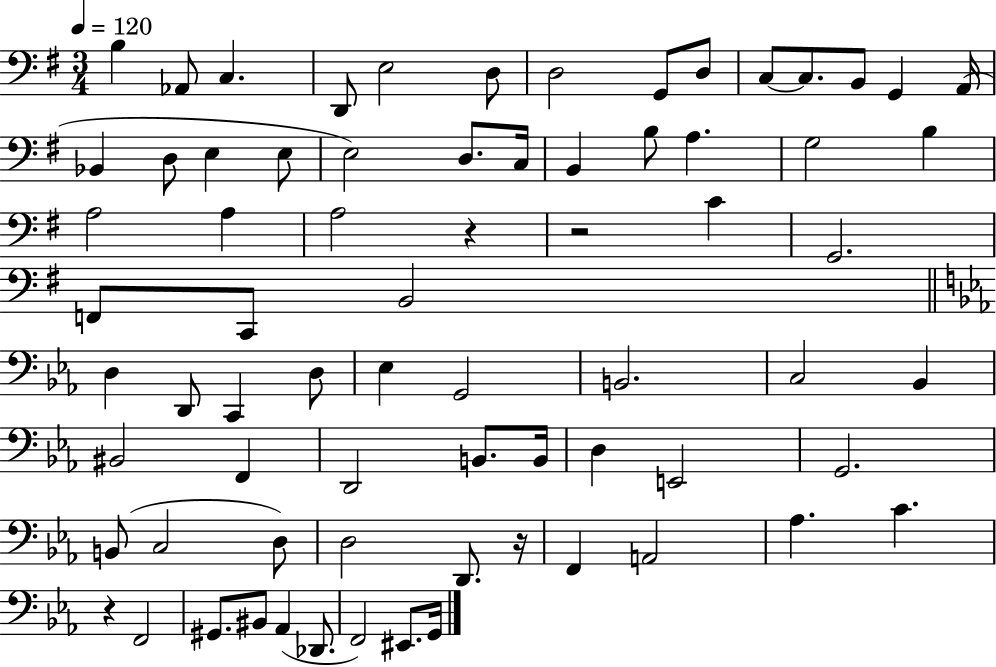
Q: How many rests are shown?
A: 4